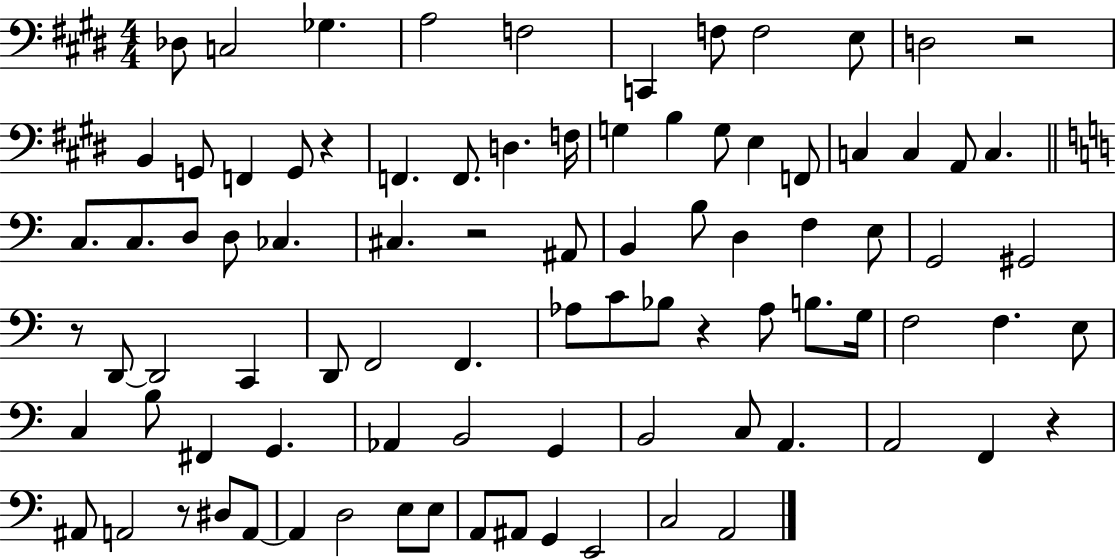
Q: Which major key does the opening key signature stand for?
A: E major